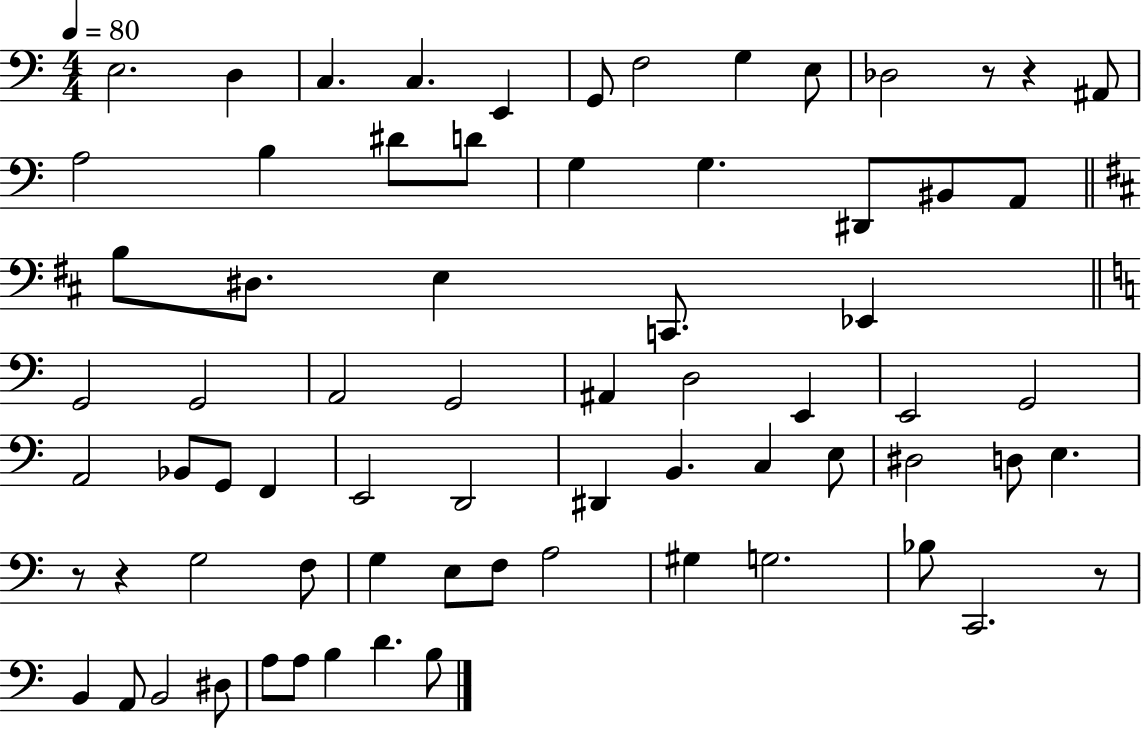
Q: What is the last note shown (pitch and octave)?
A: B3